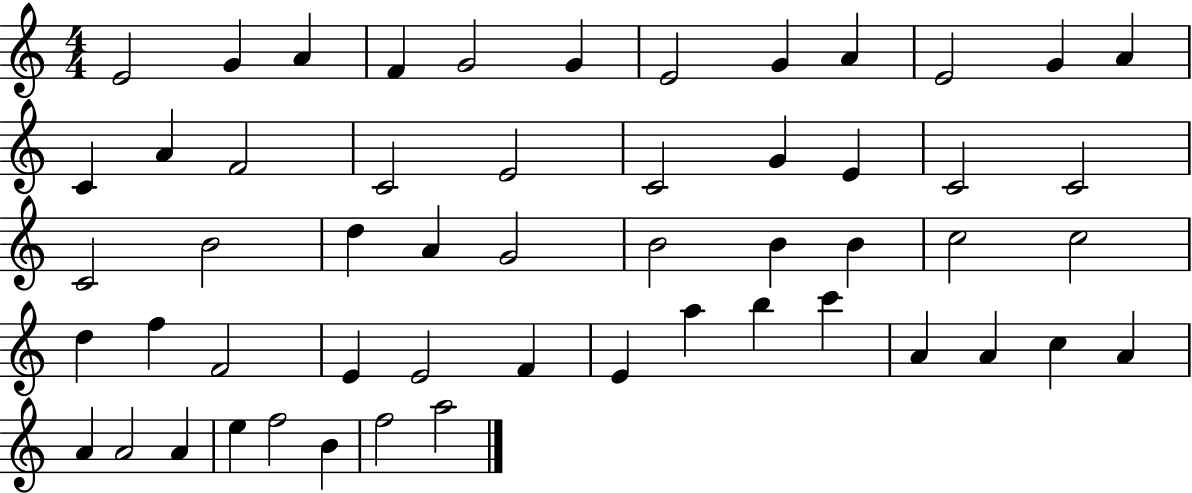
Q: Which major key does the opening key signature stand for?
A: C major